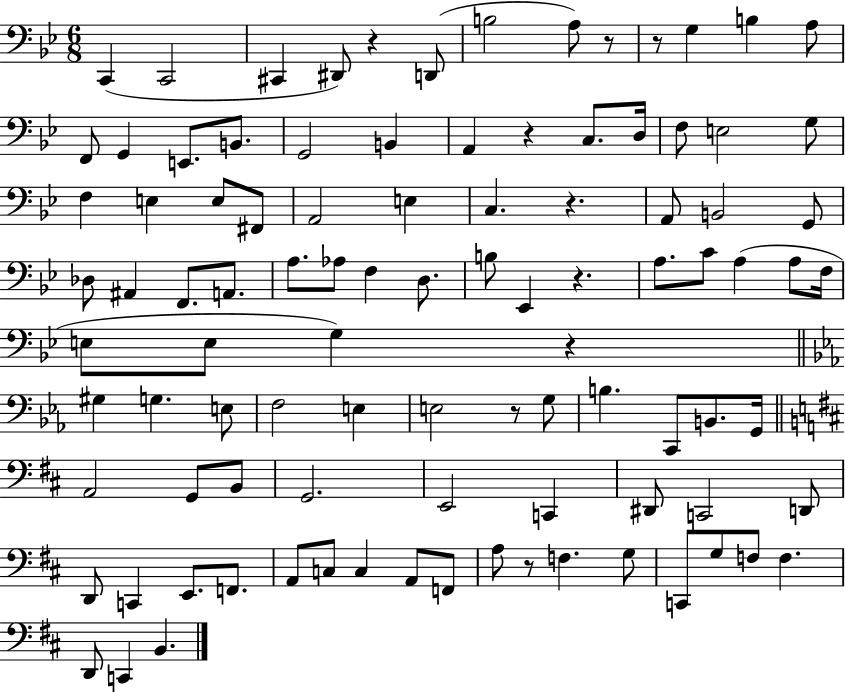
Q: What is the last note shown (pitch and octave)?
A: B2